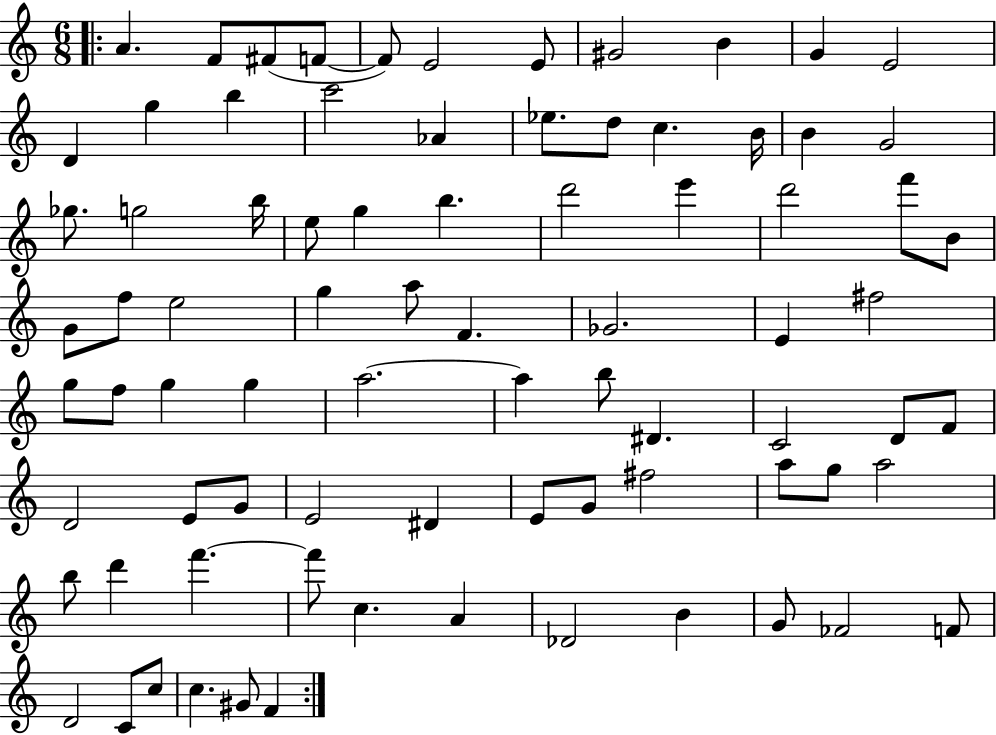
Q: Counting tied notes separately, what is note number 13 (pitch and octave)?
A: G5